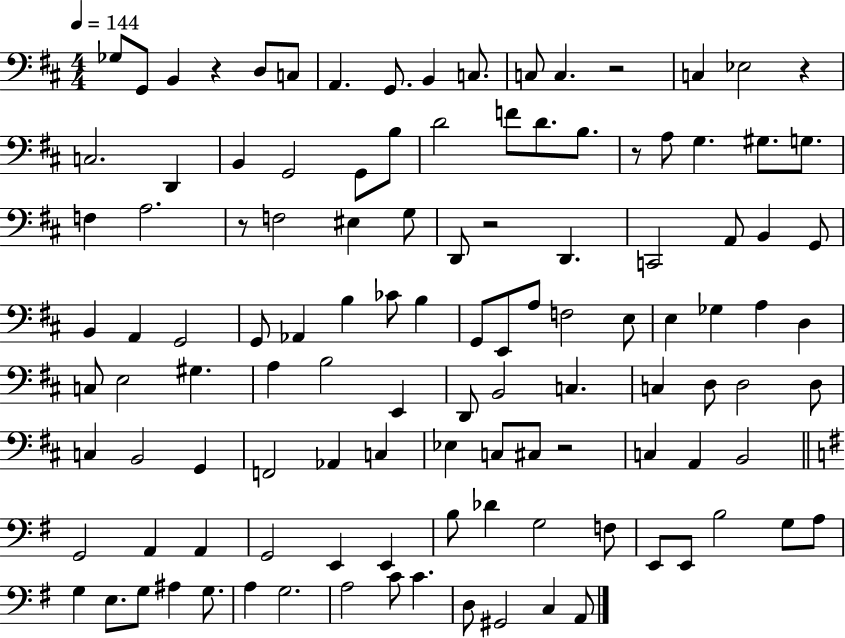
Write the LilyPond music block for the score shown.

{
  \clef bass
  \numericTimeSignature
  \time 4/4
  \key d \major
  \tempo 4 = 144
  ges8 g,8 b,4 r4 d8 c8 | a,4. g,8. b,4 c8. | c8 c4. r2 | c4 ees2 r4 | \break c2. d,4 | b,4 g,2 g,8 b8 | d'2 f'8 d'8. b8. | r8 a8 g4. gis8. g8. | \break f4 a2. | r8 f2 eis4 g8 | d,8 r2 d,4. | c,2 a,8 b,4 g,8 | \break b,4 a,4 g,2 | g,8 aes,4 b4 ces'8 b4 | g,8 e,8 a8 f2 e8 | e4 ges4 a4 d4 | \break c8 e2 gis4. | a4 b2 e,4 | d,8 b,2 c4. | c4 d8 d2 d8 | \break c4 b,2 g,4 | f,2 aes,4 c4 | ees4 c8 cis8 r2 | c4 a,4 b,2 | \break \bar "||" \break \key g \major g,2 a,4 a,4 | g,2 e,4 e,4 | b8 des'4 g2 f8 | e,8 e,8 b2 g8 a8 | \break g4 e8. g8 ais4 g8. | a4 g2. | a2 c'8 c'4. | d8 gis,2 c4 a,8 | \break \bar "|."
}